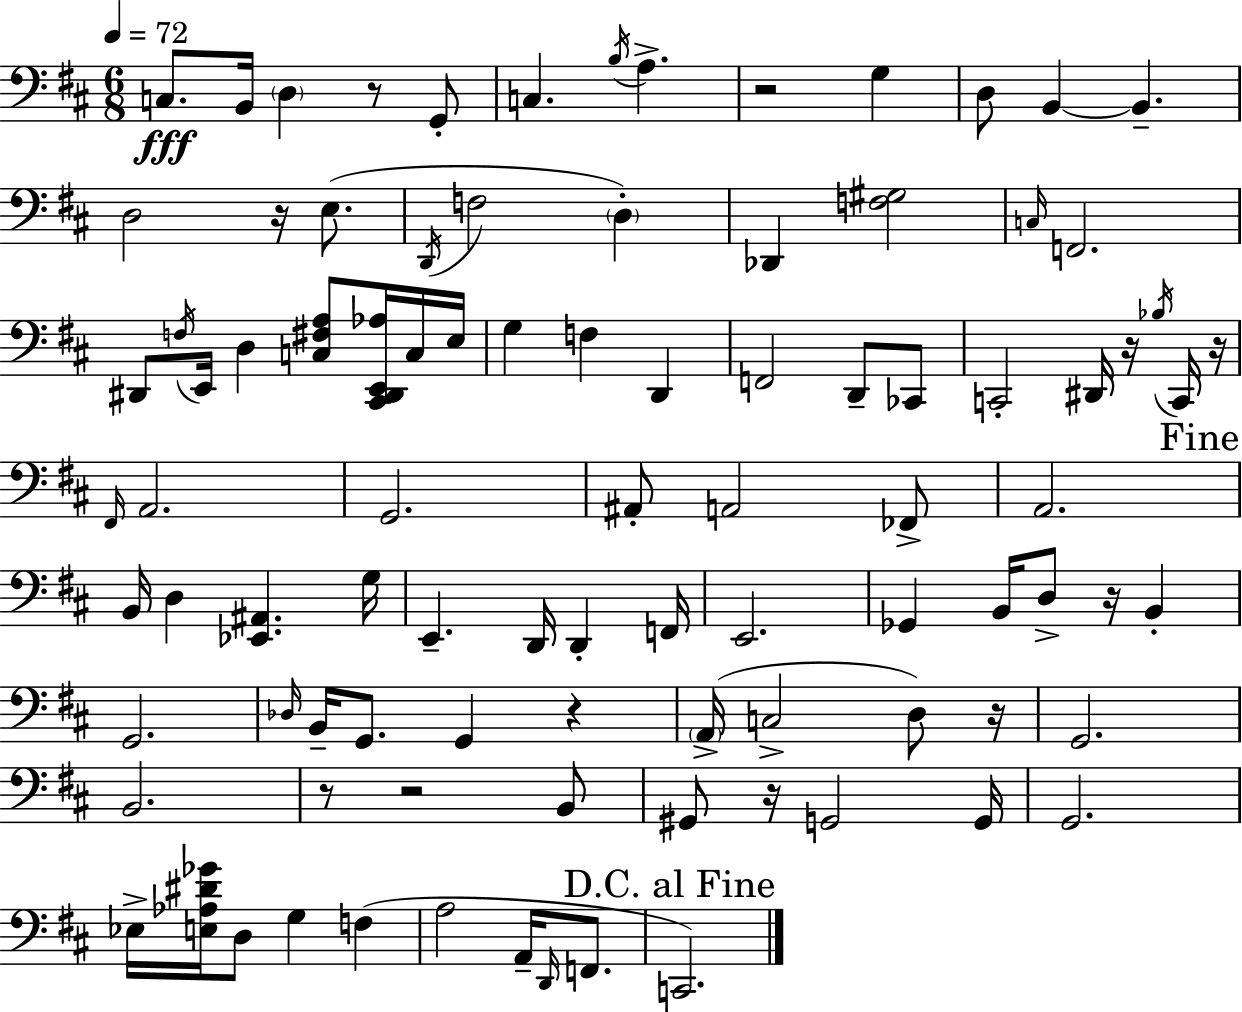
C3/e. B2/s D3/q R/e G2/e C3/q. {B3/s} A3/q. R/h G3/q D3/e B2/q B2/q. D3/h R/s E3/e. {D2/s} F3/h D3/q Db2/q [F3,G#3]/h {C3/s} F2/h. D#2/e {F3/s} E2/s D3/q [C3,F#3,A3]/e [C#2,D#2,E2,Ab3]/s C3/s E3/s G3/q F3/q D2/q F2/h D2/e Cb2/e C2/h D#2/s R/s {Bb3/s} C2/s R/s {F#2/s} A2/h. G2/h. A#2/e A2/h Fb2/e A2/h. B2/s D3/q [Eb2,A#2]/q. G3/s E2/q. D2/s D2/q F2/s E2/h. Gb2/q B2/s D3/e R/s B2/q G2/h. {Db3/s} B2/s G2/e. G2/q R/q A2/s C3/h D3/e R/s G2/h. B2/h. R/e R/h B2/e G#2/e R/s G2/h G2/s G2/h. Eb3/s [E3,Ab3,D#4,Gb4]/s D3/e G3/q F3/q A3/h A2/s {D2/s} F2/e. C2/h.